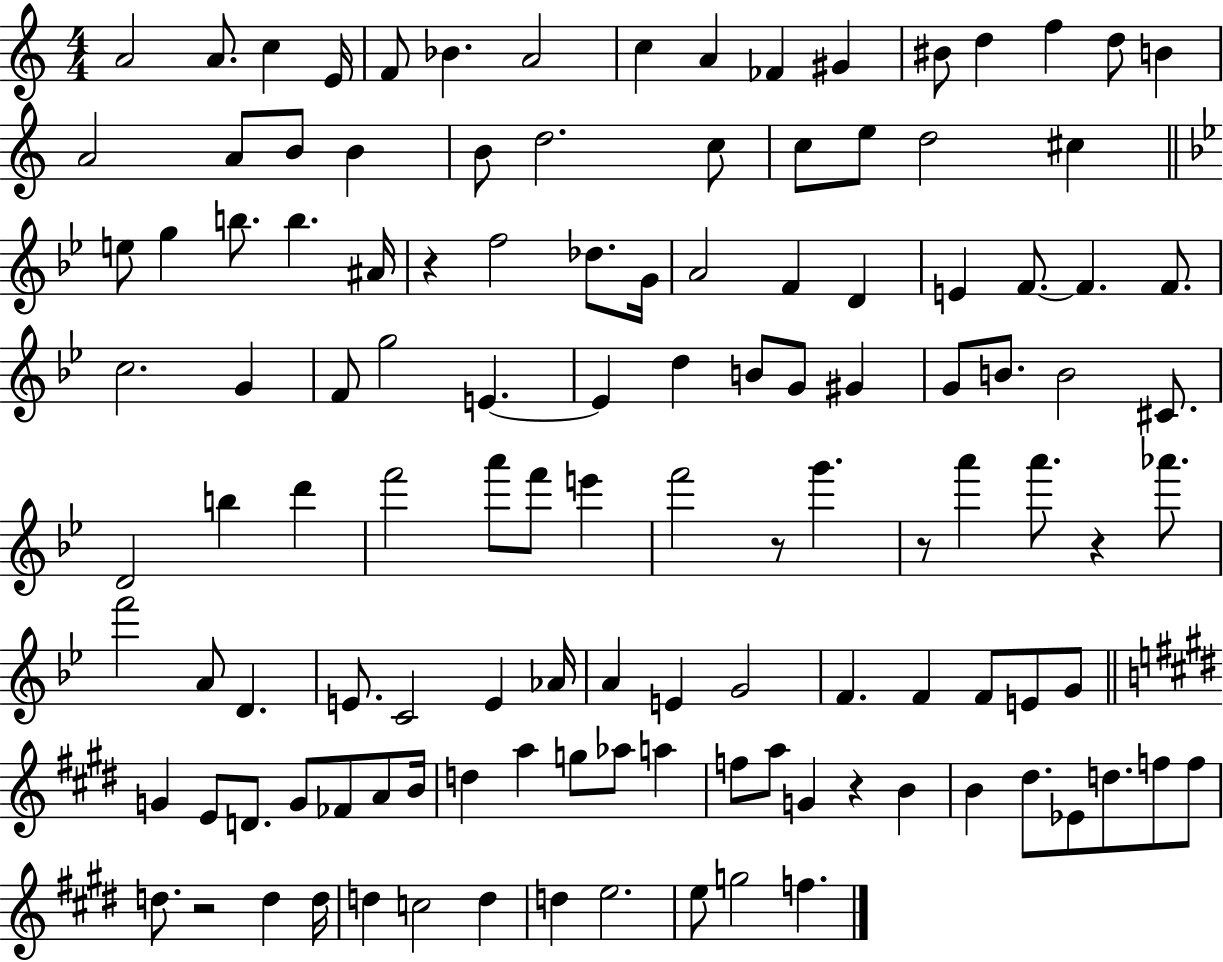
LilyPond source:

{
  \clef treble
  \numericTimeSignature
  \time 4/4
  \key c \major
  a'2 a'8. c''4 e'16 | f'8 bes'4. a'2 | c''4 a'4 fes'4 gis'4 | bis'8 d''4 f''4 d''8 b'4 | \break a'2 a'8 b'8 b'4 | b'8 d''2. c''8 | c''8 e''8 d''2 cis''4 | \bar "||" \break \key bes \major e''8 g''4 b''8. b''4. ais'16 | r4 f''2 des''8. g'16 | a'2 f'4 d'4 | e'4 f'8.~ f'4. f'8. | \break c''2. g'4 | f'8 g''2 e'4.~ | e'4 d''4 b'8 g'8 gis'4 | g'8 b'8. b'2 cis'8. | \break d'2 b''4 d'''4 | f'''2 a'''8 f'''8 e'''4 | f'''2 r8 g'''4. | r8 a'''4 a'''8. r4 aes'''8. | \break f'''2 a'8 d'4. | e'8. c'2 e'4 aes'16 | a'4 e'4 g'2 | f'4. f'4 f'8 e'8 g'8 | \break \bar "||" \break \key e \major g'4 e'8 d'8. g'8 fes'8 a'8 b'16 | d''4 a''4 g''8 aes''8 a''4 | f''8 a''8 g'4 r4 b'4 | b'4 dis''8. ees'8 d''8. f''8 f''8 | \break d''8. r2 d''4 d''16 | d''4 c''2 d''4 | d''4 e''2. | e''8 g''2 f''4. | \break \bar "|."
}